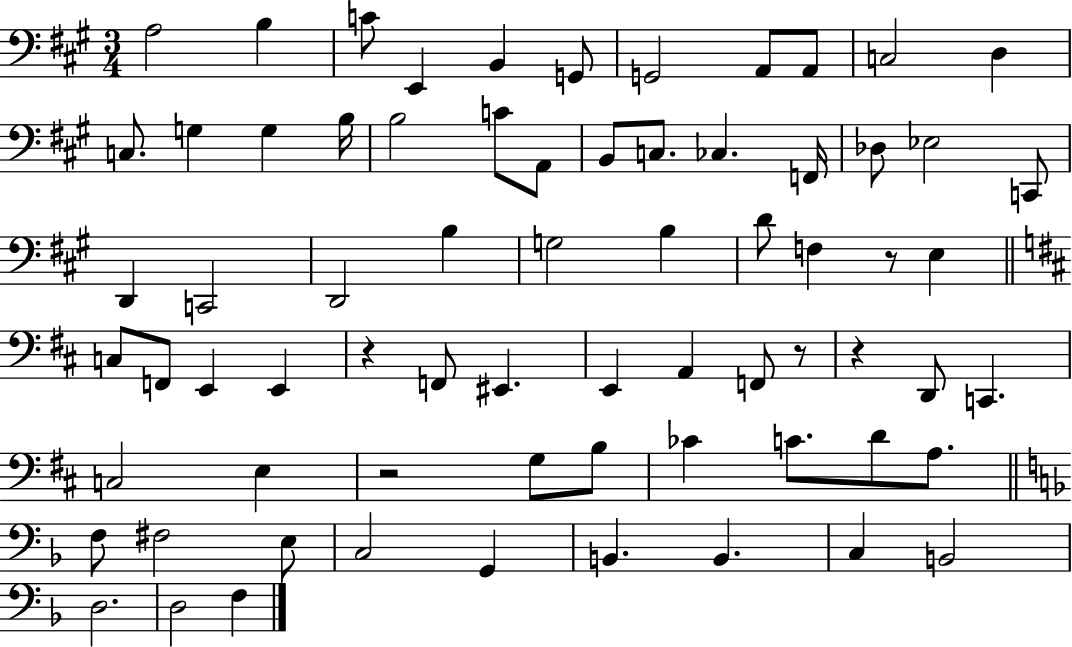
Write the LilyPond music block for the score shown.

{
  \clef bass
  \numericTimeSignature
  \time 3/4
  \key a \major
  a2 b4 | c'8 e,4 b,4 g,8 | g,2 a,8 a,8 | c2 d4 | \break c8. g4 g4 b16 | b2 c'8 a,8 | b,8 c8. ces4. f,16 | des8 ees2 c,8 | \break d,4 c,2 | d,2 b4 | g2 b4 | d'8 f4 r8 e4 | \break \bar "||" \break \key b \minor c8 f,8 e,4 e,4 | r4 f,8 eis,4. | e,4 a,4 f,8 r8 | r4 d,8 c,4. | \break c2 e4 | r2 g8 b8 | ces'4 c'8. d'8 a8. | \bar "||" \break \key d \minor f8 fis2 e8 | c2 g,4 | b,4. b,4. | c4 b,2 | \break d2. | d2 f4 | \bar "|."
}